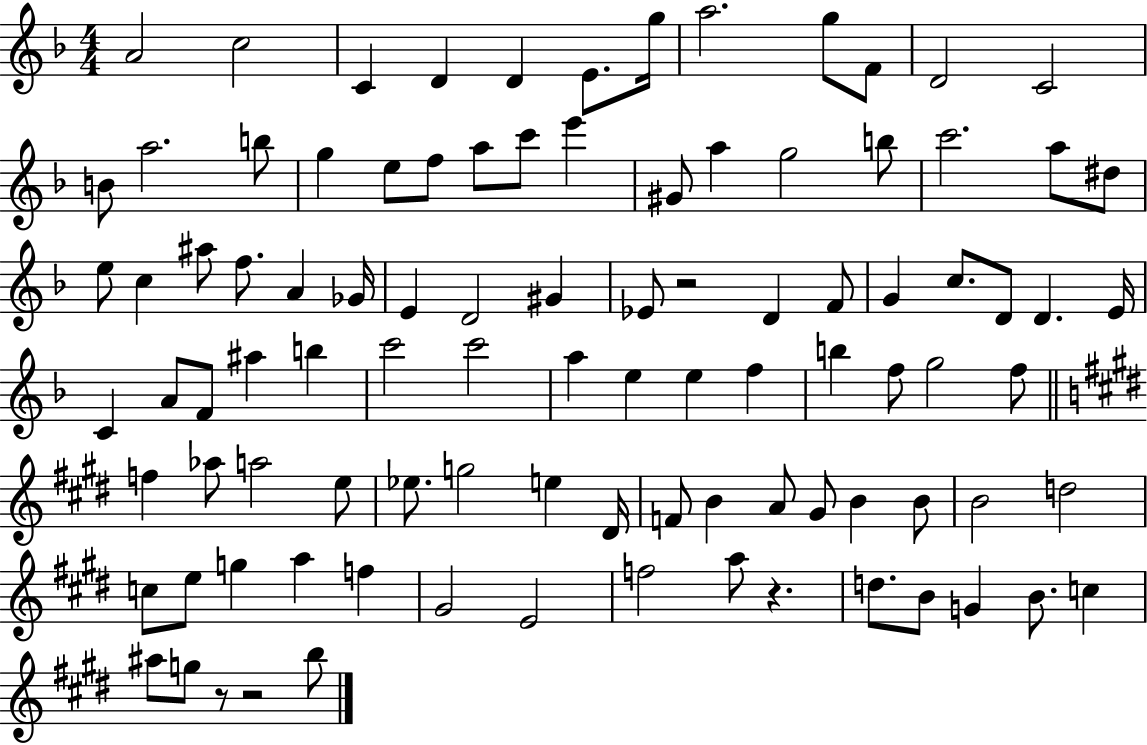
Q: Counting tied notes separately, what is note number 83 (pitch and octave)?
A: E4